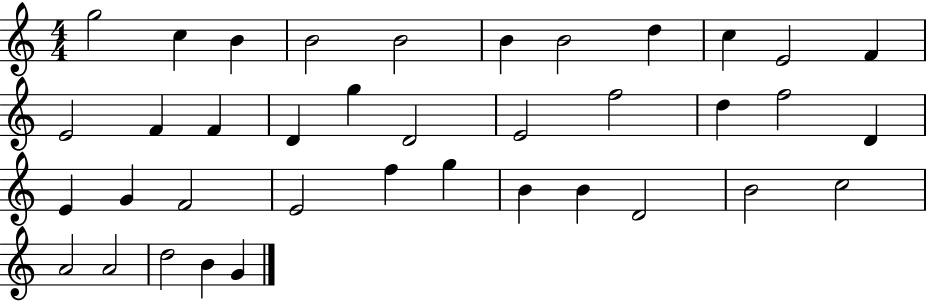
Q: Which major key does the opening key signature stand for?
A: C major